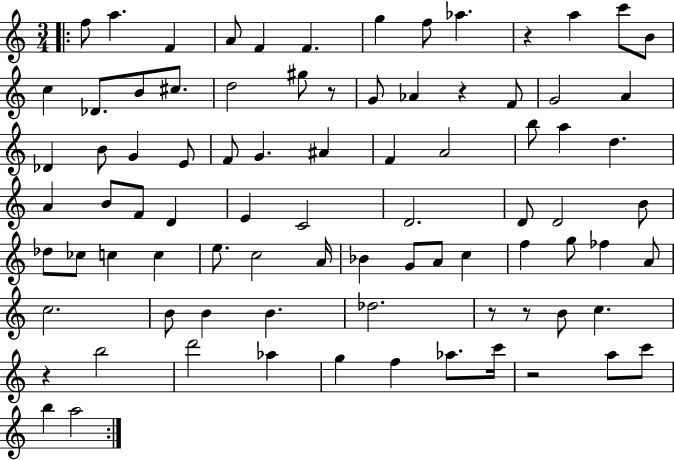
X:1
T:
M:3/4
L:1/8
K:C
|: f a3 F2 | A F2 F3 | g2 f _a3 | z2 a2 c' B |
c2 _D3/2 B ^c3/2 | d4 ^g z | G _A2 z2 F | G4 A2 |
_D2 B G2 E | F G3 ^A2 | F2 A4 | b a2 d3 |
A2 B F D2 | E2 C4 | D6 | D D4 B |
_d _c =c2 =c2 | e3/2 c4 A/2 | _B2 G A c2 | f2 g _f2 A |
c6 | B B2 B3 | _d6 | z z B c3 |
z2 b4 | d'4 _a2 | g2 f2 _a3/2 c'/2 | z4 a c' |
b2 a4 :|